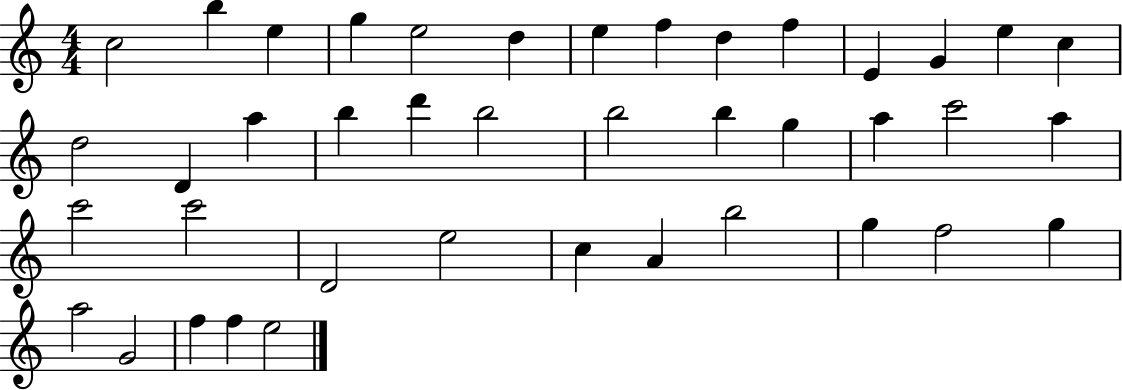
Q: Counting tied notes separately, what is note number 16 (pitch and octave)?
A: D4